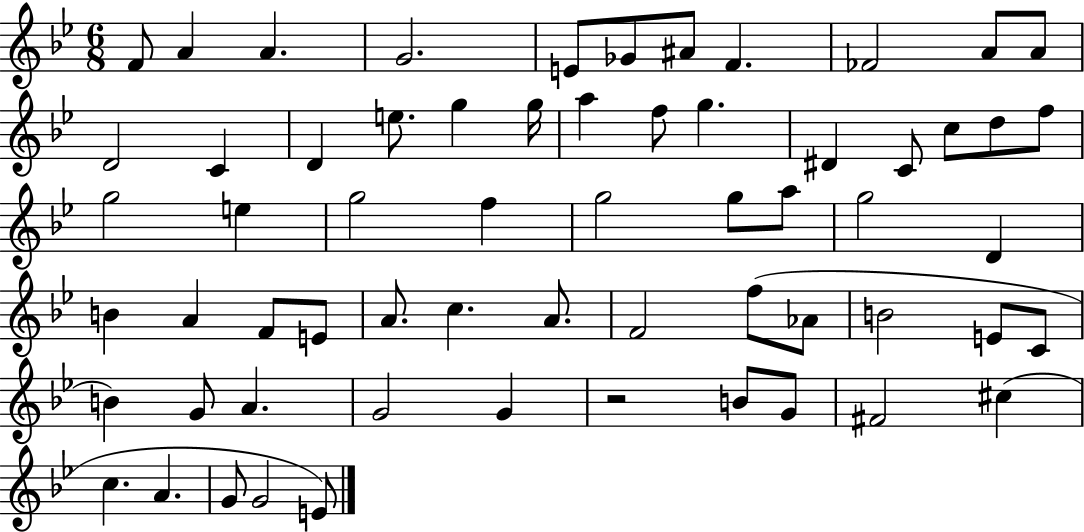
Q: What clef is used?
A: treble